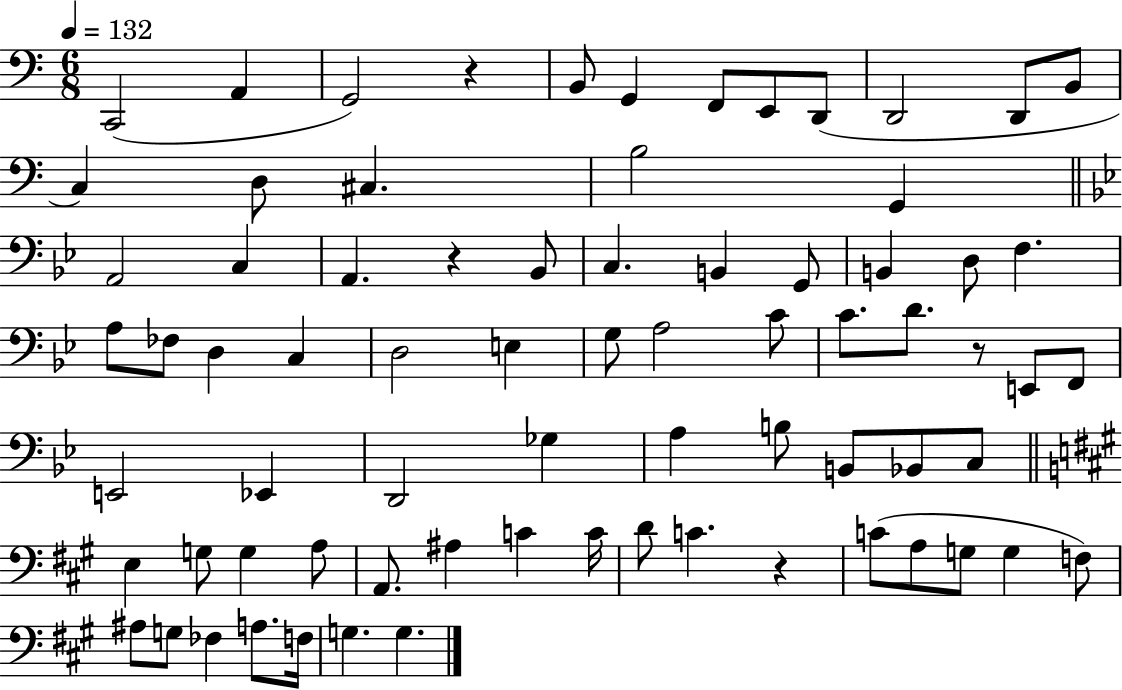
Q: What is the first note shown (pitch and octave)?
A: C2